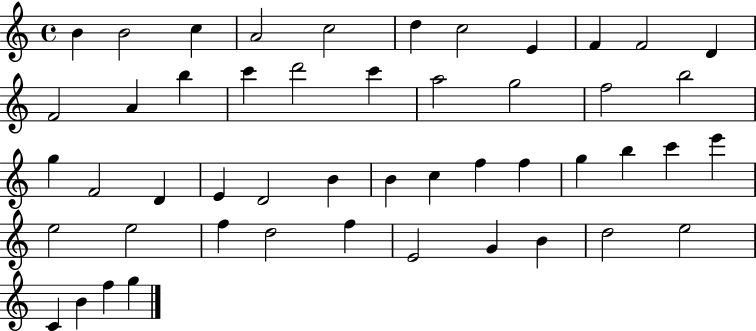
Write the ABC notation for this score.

X:1
T:
M:C
L:1/8
K:C
B2 B4 c2 | A4 c4 | d2 c4 E2 | F2 F4 D2 |
F4 A2 b2 | c'2 d'4 c'2 | a4 g4 | f4 b4 |
g2 F4 D2 | E2 D4 B2 | B2 c2 f2 f2 | g2 b2 c'2 e'2 |
e4 e4 | f2 d4 f2 | E4 G2 B2 | d4 e4 |
C2 B2 f2 g2 |]